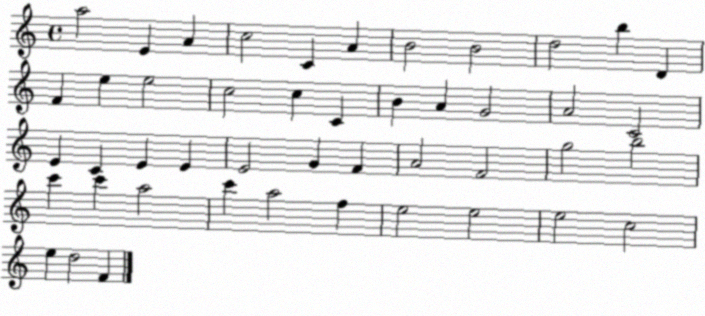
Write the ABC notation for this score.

X:1
T:
M:C
L:1/8
K:C
a4 E2 A2 | c4 C2 A2 | B4 B4 | d4 b2 D2 |
F2 e2 e4 | c4 c2 C2 | B2 A2 G4 | A4 C4 |
E2 C2 E2 E2 | E4 G2 F2 | A4 F4 | g4 b4 |
c'2 c'2 a4 | c'2 a4 f2 | e4 e4 | e4 c4 |
e2 d4 F2 |]